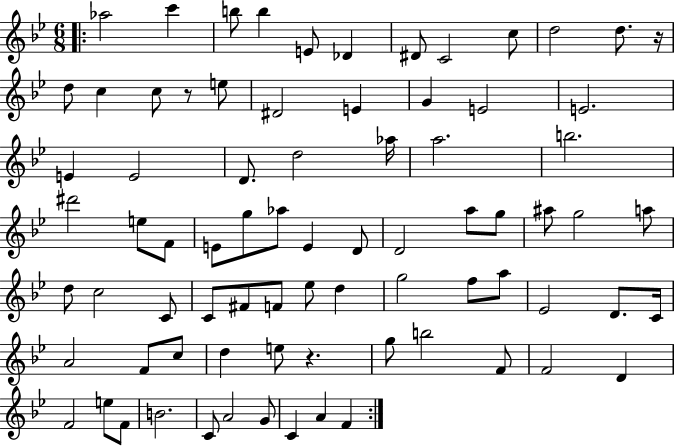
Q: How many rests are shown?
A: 3